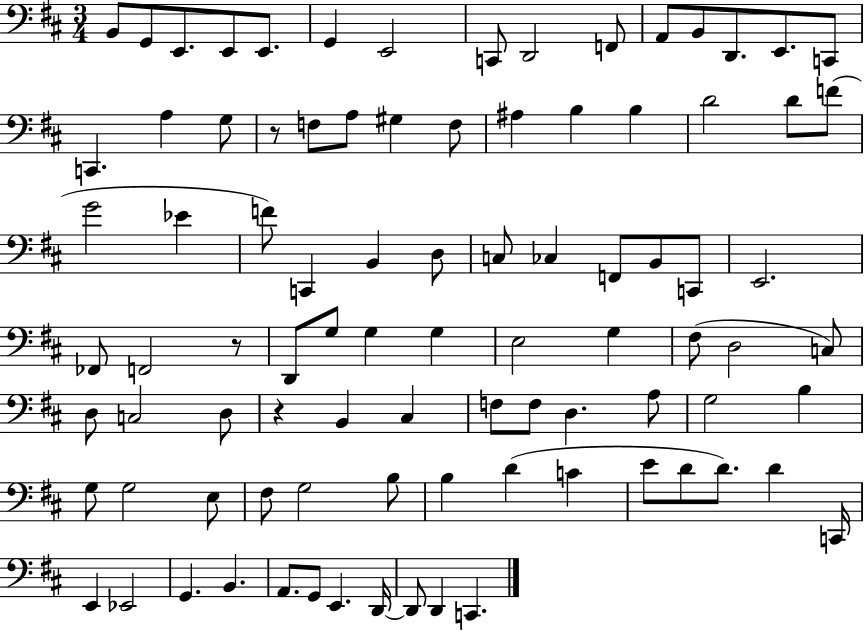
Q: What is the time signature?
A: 3/4